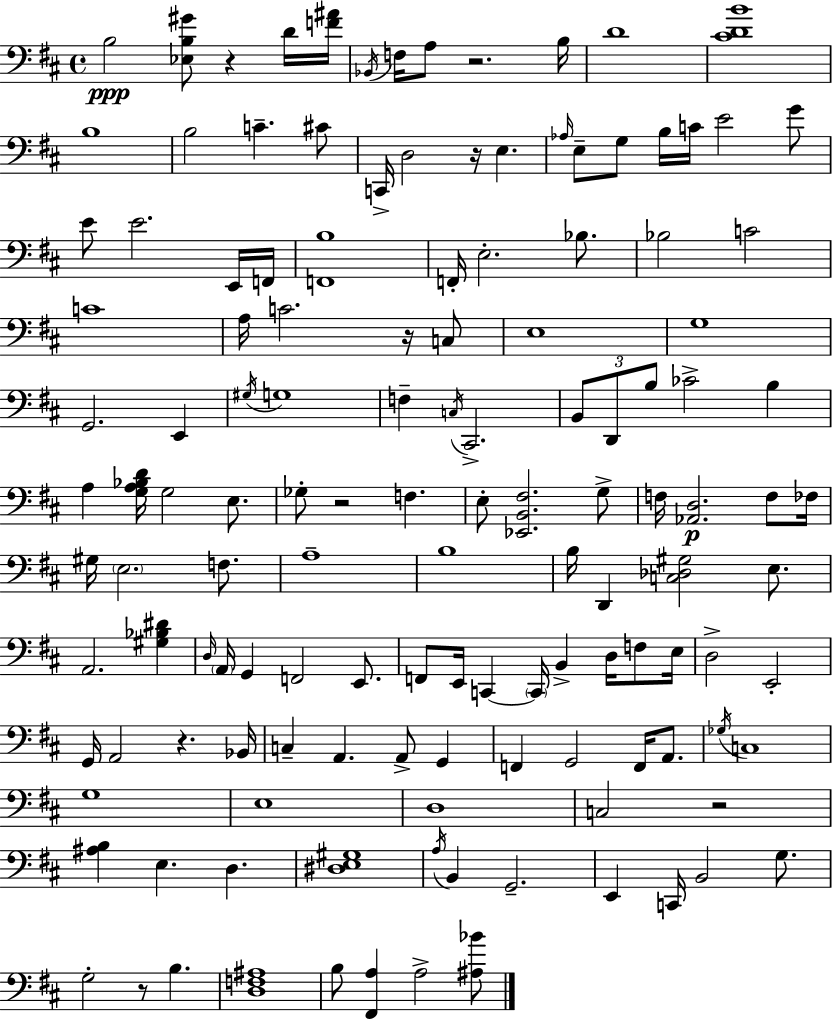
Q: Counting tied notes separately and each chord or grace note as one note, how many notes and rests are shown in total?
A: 134